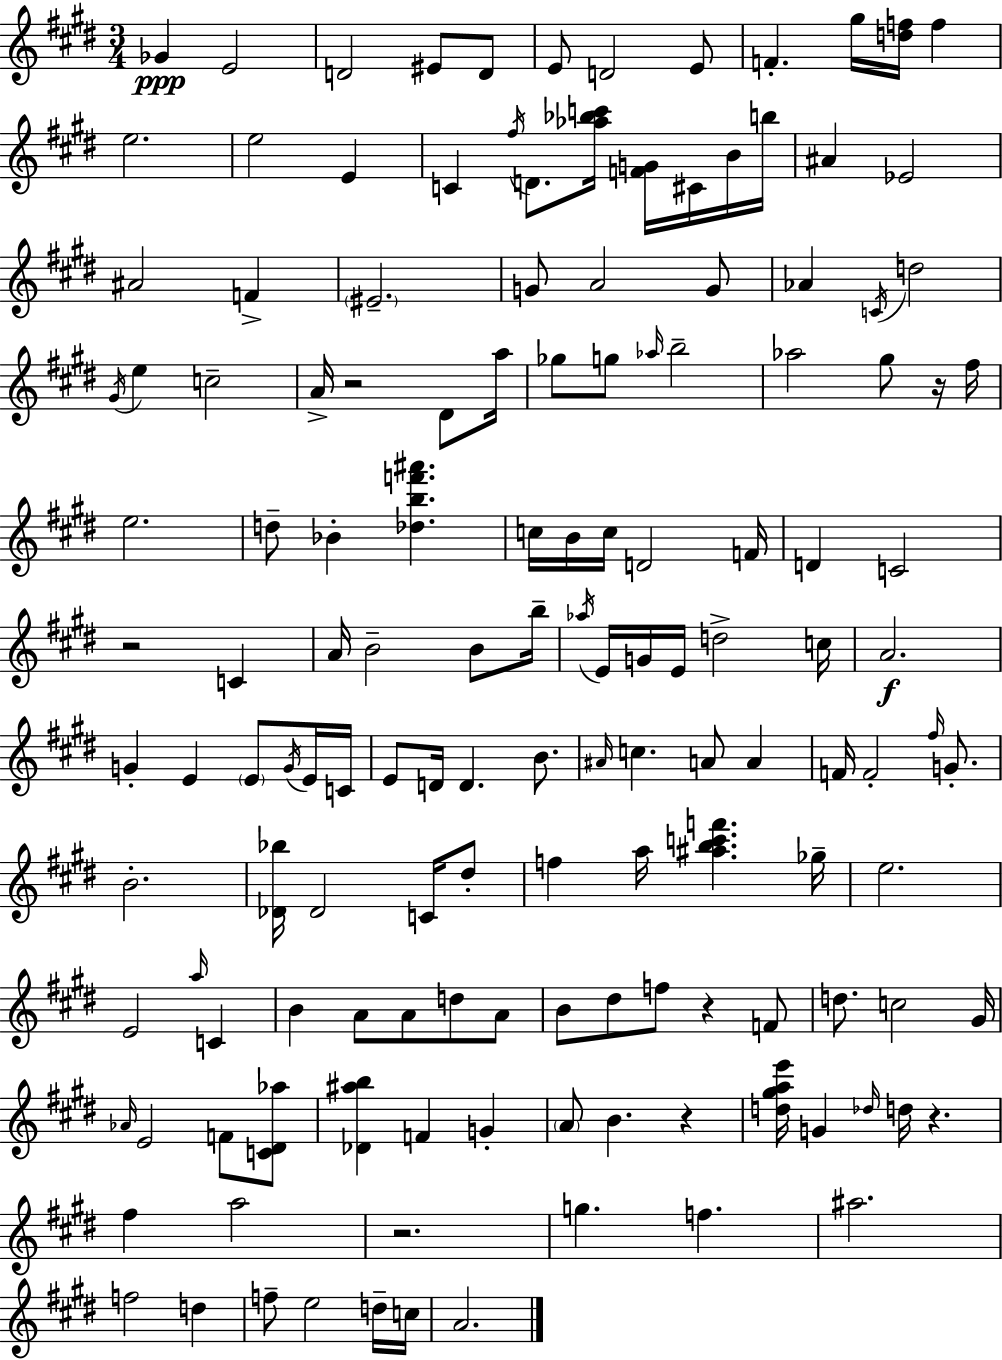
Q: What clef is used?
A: treble